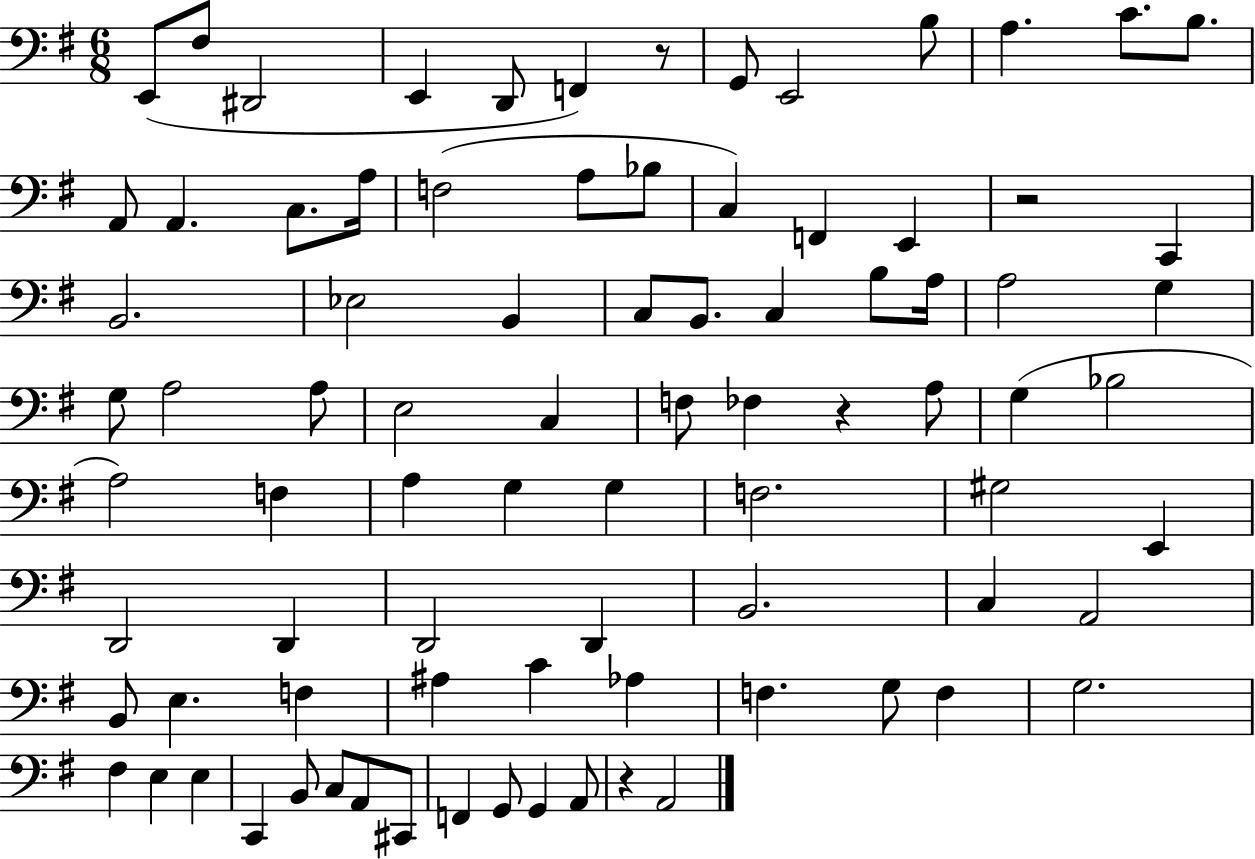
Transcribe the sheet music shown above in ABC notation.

X:1
T:
M:6/8
L:1/8
K:G clef=bass
(E,, F, ^D,,4 | E,,2 D,, =F,,2) z | G,, E,,4 B, | A,3 C3/2 B,3/2 |
A,, A,,3 C,3/2 A,/2 | (=F,4 A, _B, | C,2) =F,,2 E,,2 | z4 C,,2 |
B,,6 | _E,4 B,,2 | C, B,,3/2 C,2 B, A,/2 | A,4 G,2 |
G, A,4 A, | E,4 C,2 | =F, _F,2 z2 A, | (G,2 _B,4 |
A,4) =F,2 | A,2 G,2 G,2 | =F,6 | ^G,4 E,,2 |
D,,4 D,,2 | D,,4 D,,2 | B,,6 | C,2 A,,4 |
B,, E,3 =F,2 | ^A,2 C2 _A,2 | =F,3 G, =F,2 | G,6 |
F,2 E,2 E,2 | C,,2 B,, C, A,, ^C,, | =F,,2 G,, G,,2 A,, | z2 A,,4 |]